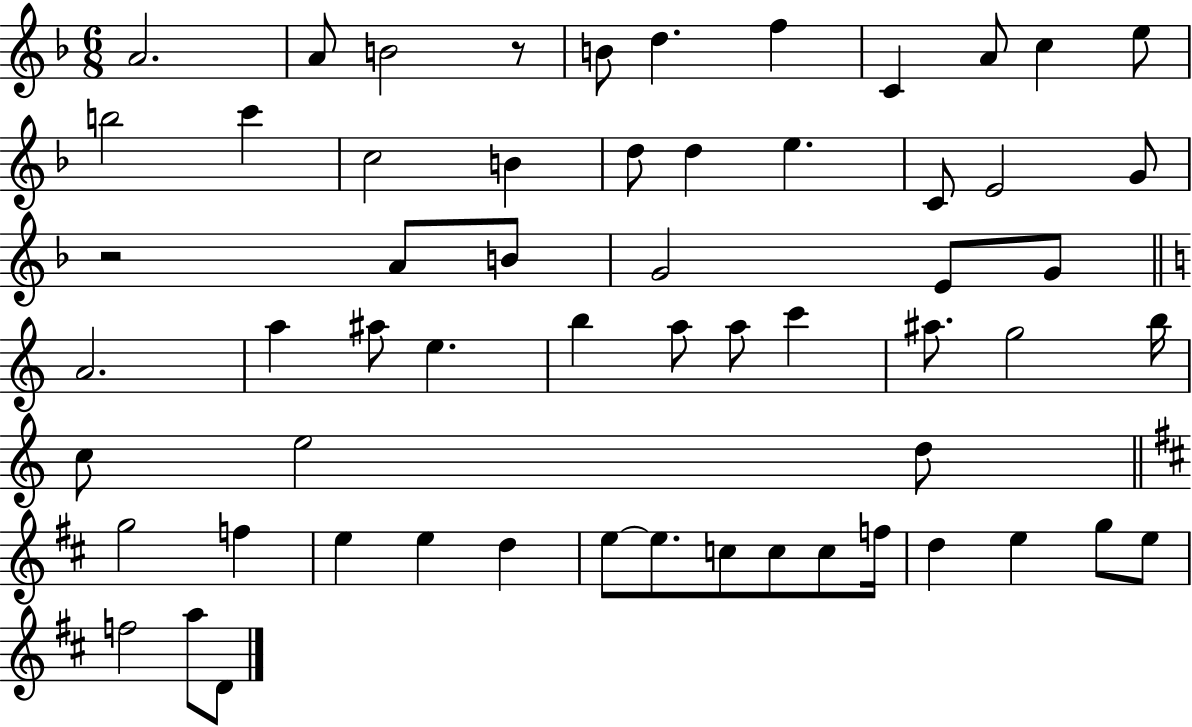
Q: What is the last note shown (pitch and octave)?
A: D4